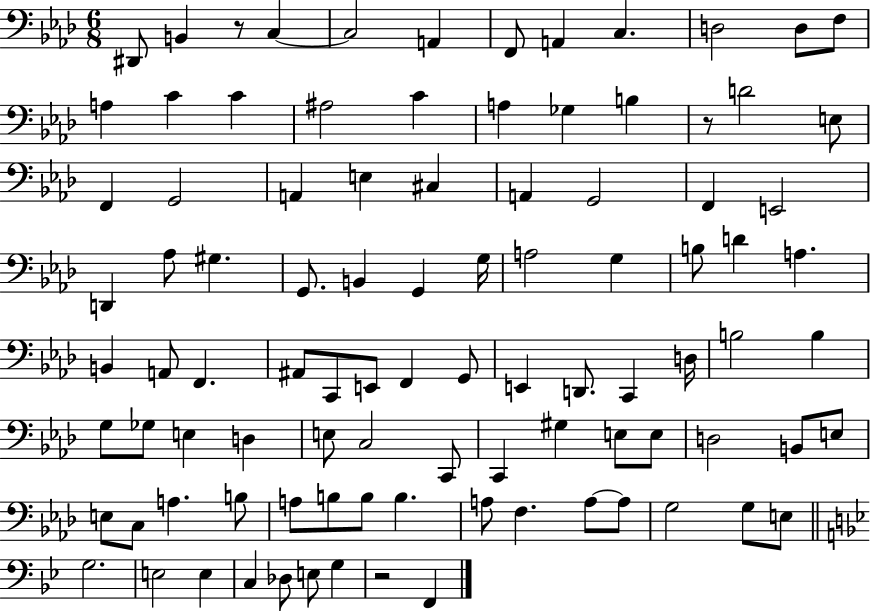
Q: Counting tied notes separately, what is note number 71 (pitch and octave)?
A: E3